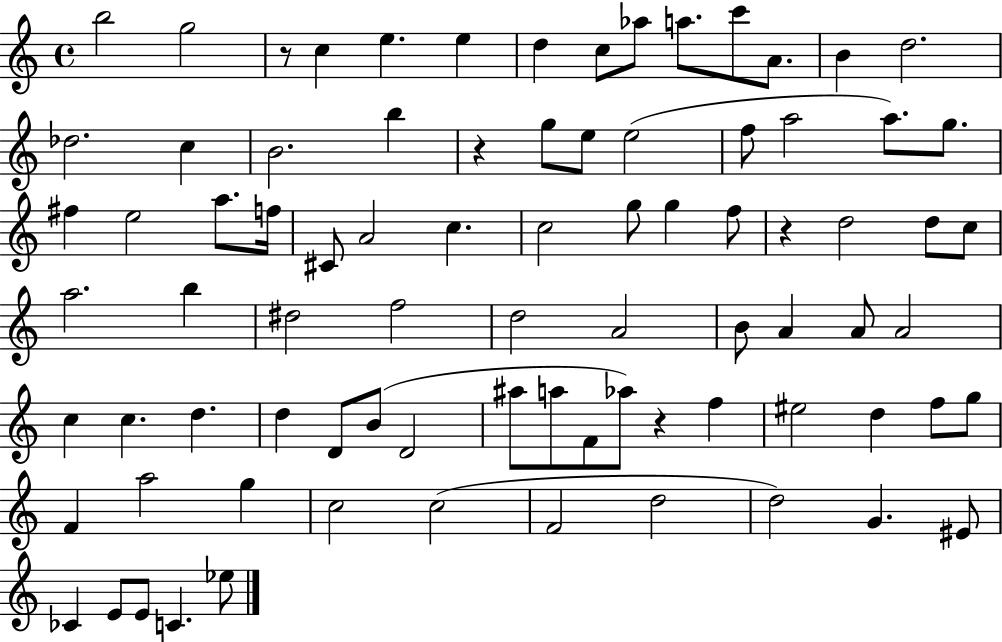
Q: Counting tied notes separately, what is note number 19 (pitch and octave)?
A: E5